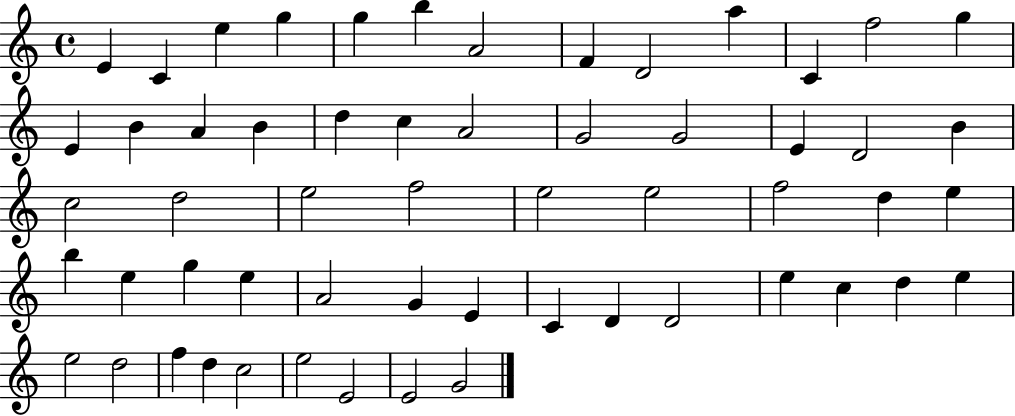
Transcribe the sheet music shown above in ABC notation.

X:1
T:
M:C
L:1/8
K:C
E2 C2 e2 g2 | g2 b2 A4 | F2 D4 a2 | C2 f4 g2 |
E2 B2 A2 B2 | d2 c2 A4 | G4 G4 | E2 D4 B2 |
c4 d4 | e4 f4 | e4 e4 | f4 d2 e2 |
b2 e2 g2 e2 | A4 G2 E2 | C2 D2 D4 | e2 c2 d2 e2 |
e4 d4 | f2 d2 c4 | e4 E4 | E4 G4 |]